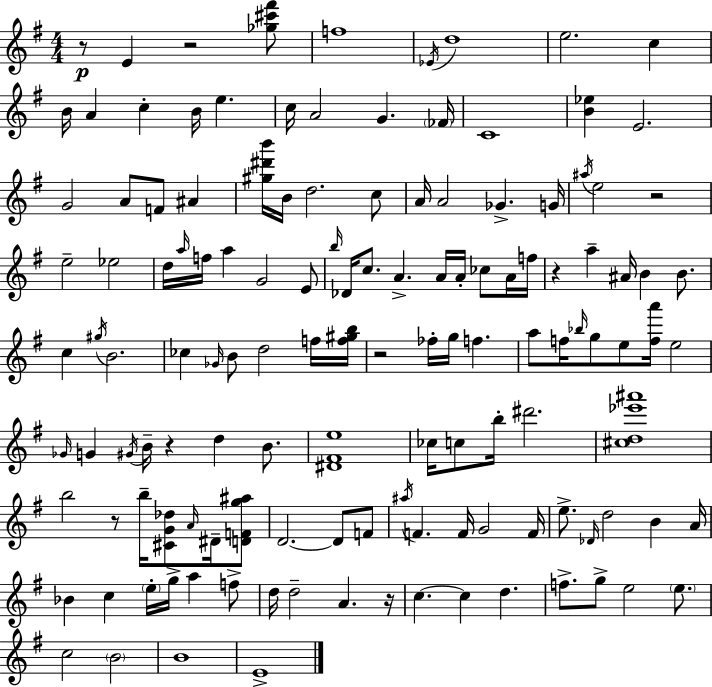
R/e E4/q R/h [Gb5,C#6,F#6]/e F5/w {Eb4/s} D5/w E5/h. C5/q B4/s A4/q C5/q B4/s E5/q. C5/s A4/h G4/q. Fb4/s C4/w [B4,Eb5]/q E4/h. G4/h A4/e F4/e A#4/q [G#5,D#6,B6]/s B4/s D5/h. C5/e A4/s A4/h Gb4/q. G4/s {A#5/s} E5/h R/h E5/h Eb5/h D5/s {A5/s} F5/s A5/q G4/h E4/e {B5/s} Db4/s C5/e. A4/q. A4/s A4/s Cb5/e A4/s F5/s R/q A5/q A#4/s B4/q B4/e. C5/q {G#5/s} B4/h. Cb5/q {Gb4/s} B4/e D5/h F5/s [F5,G#5,B5]/s R/h Fb5/s G5/s F5/q. A5/e F5/s {Bb5/s} G5/e E5/e [F5,A6]/s E5/h {Gb4/s} G4/q {G#4/s} B4/s R/q D5/q B4/e. [D#4,F#4,E5]/w Cb5/s C5/e B5/s D#6/h. [C#5,D5,Eb6,A#6]/w B5/h R/e B5/s [C#4,G4,Db5]/e {A4/s} D#4/s [D4,F4,G5,A#5]/e D4/h. D4/e F4/e {A#5/s} F4/q. F4/s G4/h F4/s E5/e. {Db4/s} D5/h B4/q A4/s Bb4/q C5/q E5/s G5/s A5/q F5/e D5/s D5/h A4/q. R/s C5/q. C5/q D5/q. F5/e. G5/e E5/h E5/e. C5/h B4/h B4/w E4/w